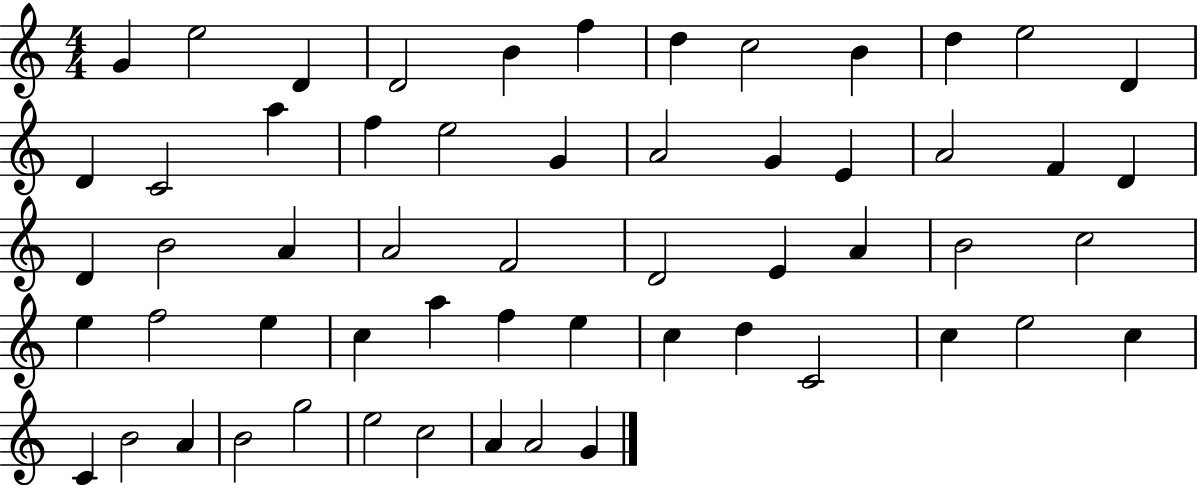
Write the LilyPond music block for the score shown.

{
  \clef treble
  \numericTimeSignature
  \time 4/4
  \key c \major
  g'4 e''2 d'4 | d'2 b'4 f''4 | d''4 c''2 b'4 | d''4 e''2 d'4 | \break d'4 c'2 a''4 | f''4 e''2 g'4 | a'2 g'4 e'4 | a'2 f'4 d'4 | \break d'4 b'2 a'4 | a'2 f'2 | d'2 e'4 a'4 | b'2 c''2 | \break e''4 f''2 e''4 | c''4 a''4 f''4 e''4 | c''4 d''4 c'2 | c''4 e''2 c''4 | \break c'4 b'2 a'4 | b'2 g''2 | e''2 c''2 | a'4 a'2 g'4 | \break \bar "|."
}